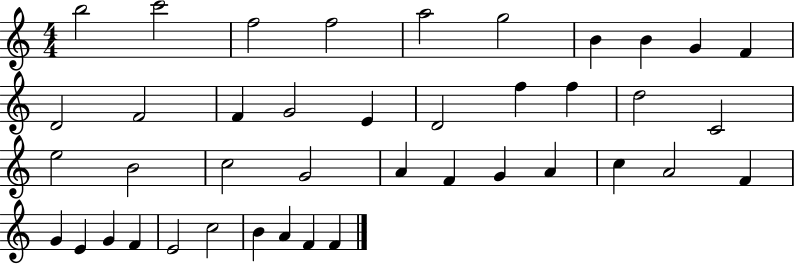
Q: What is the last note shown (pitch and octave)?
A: F4